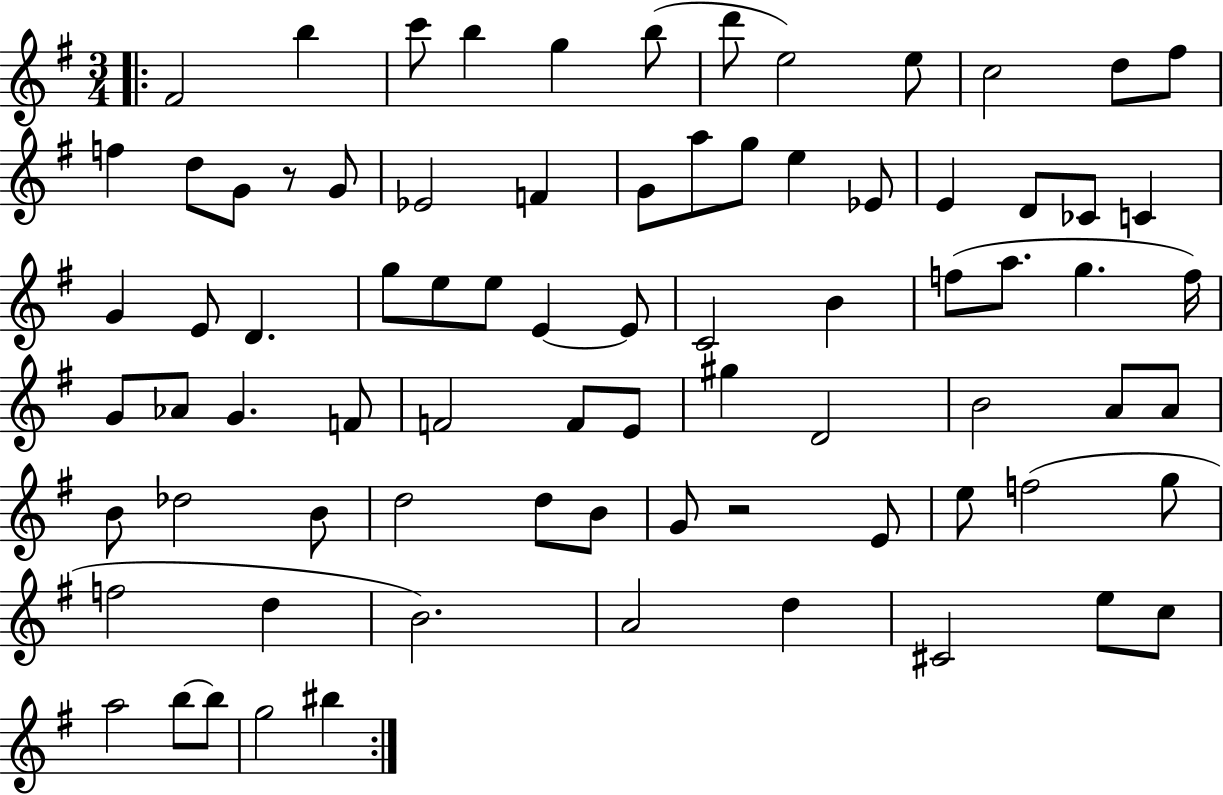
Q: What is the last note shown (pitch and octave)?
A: B#5